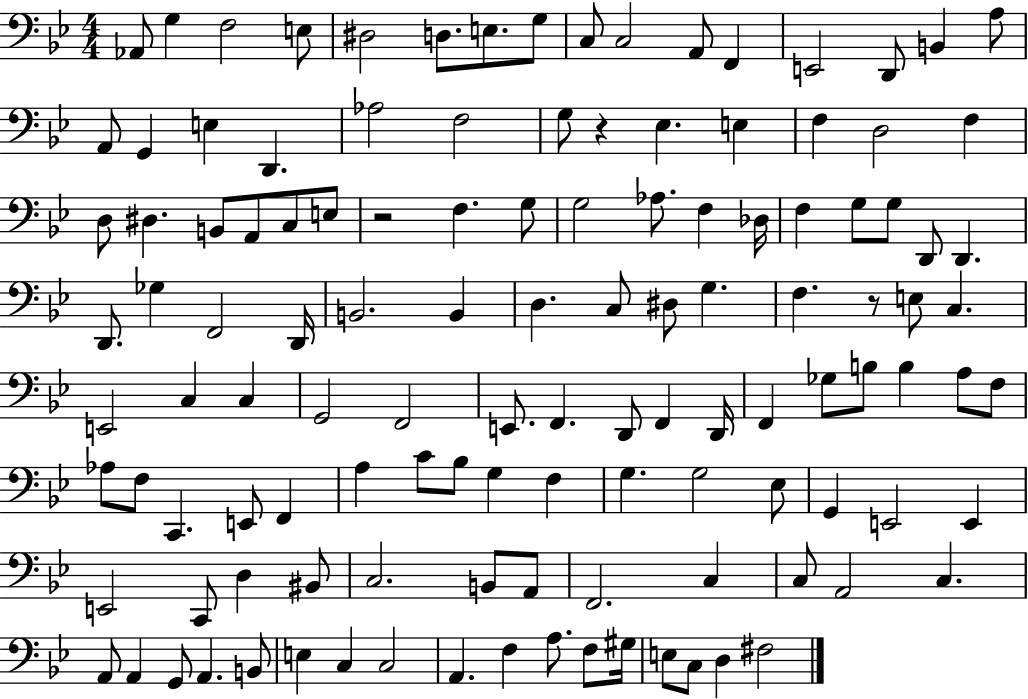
Ab2/e G3/q F3/h E3/e D#3/h D3/e. E3/e. G3/e C3/e C3/h A2/e F2/q E2/h D2/e B2/q A3/e A2/e G2/q E3/q D2/q. Ab3/h F3/h G3/e R/q Eb3/q. E3/q F3/q D3/h F3/q D3/e D#3/q. B2/e A2/e C3/e E3/e R/h F3/q. G3/e G3/h Ab3/e. F3/q Db3/s F3/q G3/e G3/e D2/e D2/q. D2/e. Gb3/q F2/h D2/s B2/h. B2/q D3/q. C3/e D#3/e G3/q. F3/q. R/e E3/e C3/q. E2/h C3/q C3/q G2/h F2/h E2/e. F2/q. D2/e F2/q D2/s F2/q Gb3/e B3/e B3/q A3/e F3/e Ab3/e F3/e C2/q. E2/e F2/q A3/q C4/e Bb3/e G3/q F3/q G3/q. G3/h Eb3/e G2/q E2/h E2/q E2/h C2/e D3/q B#2/e C3/h. B2/e A2/e F2/h. C3/q C3/e A2/h C3/q. A2/e A2/q G2/e A2/q. B2/e E3/q C3/q C3/h A2/q. F3/q A3/e. F3/e G#3/s E3/e C3/e D3/q F#3/h